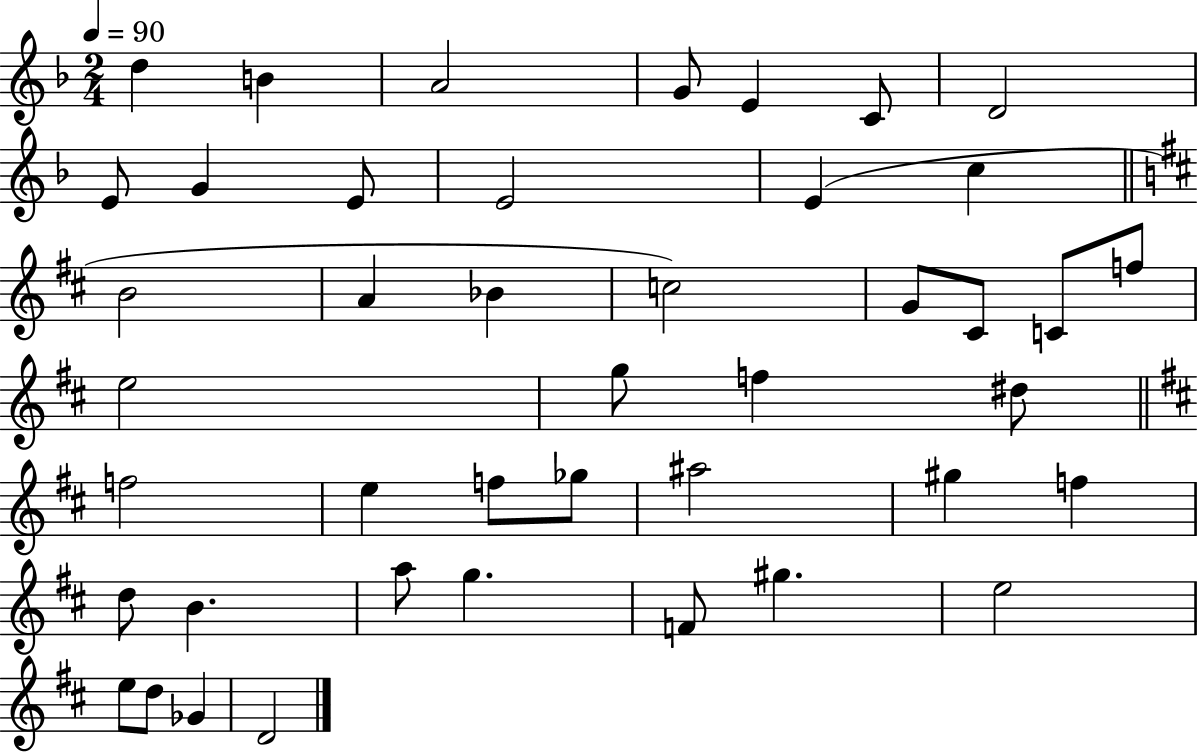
{
  \clef treble
  \numericTimeSignature
  \time 2/4
  \key f \major
  \tempo 4 = 90
  d''4 b'4 | a'2 | g'8 e'4 c'8 | d'2 | \break e'8 g'4 e'8 | e'2 | e'4( c''4 | \bar "||" \break \key d \major b'2 | a'4 bes'4 | c''2) | g'8 cis'8 c'8 f''8 | \break e''2 | g''8 f''4 dis''8 | \bar "||" \break \key d \major f''2 | e''4 f''8 ges''8 | ais''2 | gis''4 f''4 | \break d''8 b'4. | a''8 g''4. | f'8 gis''4. | e''2 | \break e''8 d''8 ges'4 | d'2 | \bar "|."
}